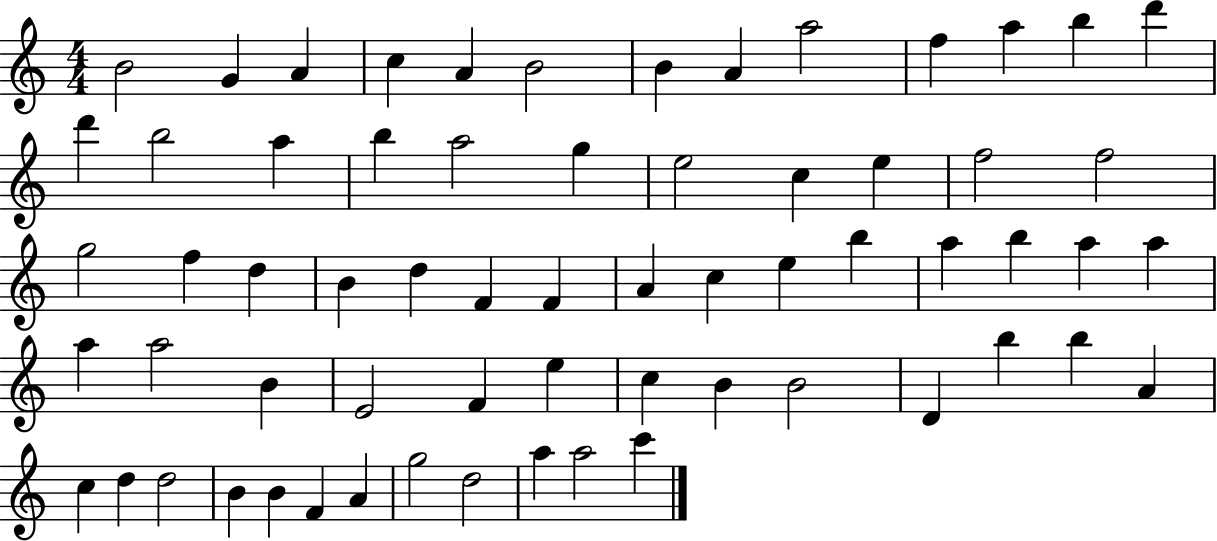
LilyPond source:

{
  \clef treble
  \numericTimeSignature
  \time 4/4
  \key c \major
  b'2 g'4 a'4 | c''4 a'4 b'2 | b'4 a'4 a''2 | f''4 a''4 b''4 d'''4 | \break d'''4 b''2 a''4 | b''4 a''2 g''4 | e''2 c''4 e''4 | f''2 f''2 | \break g''2 f''4 d''4 | b'4 d''4 f'4 f'4 | a'4 c''4 e''4 b''4 | a''4 b''4 a''4 a''4 | \break a''4 a''2 b'4 | e'2 f'4 e''4 | c''4 b'4 b'2 | d'4 b''4 b''4 a'4 | \break c''4 d''4 d''2 | b'4 b'4 f'4 a'4 | g''2 d''2 | a''4 a''2 c'''4 | \break \bar "|."
}